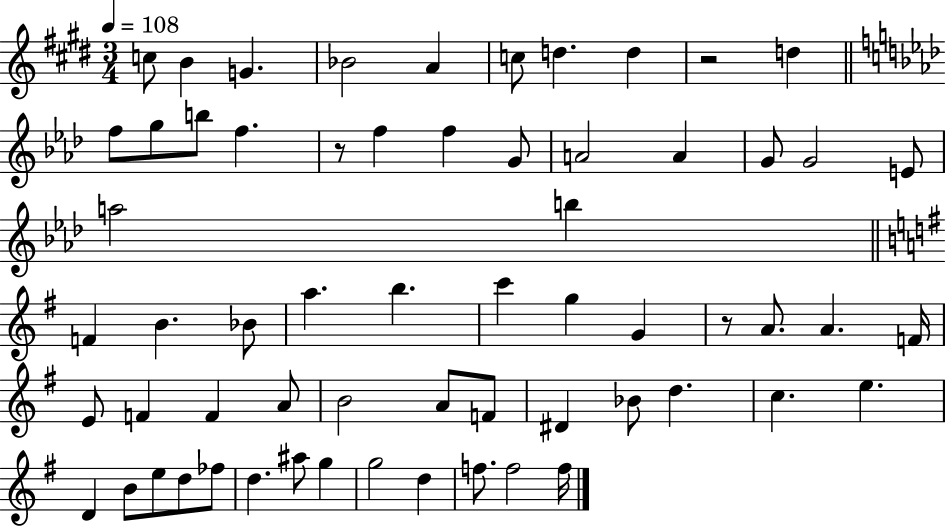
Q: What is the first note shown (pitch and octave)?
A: C5